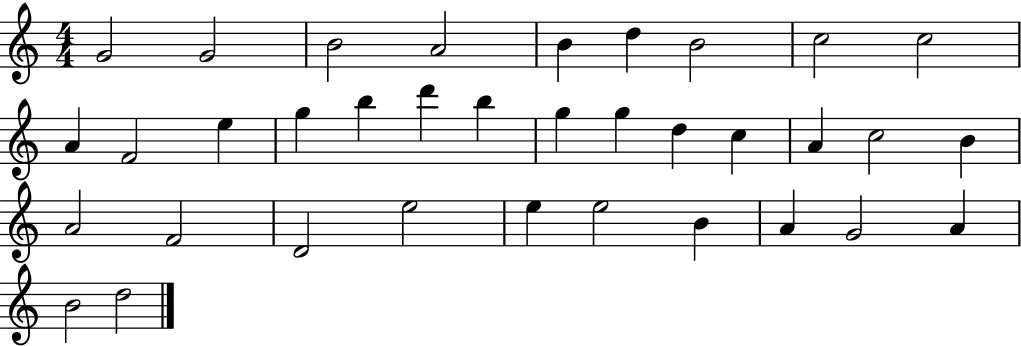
G4/h G4/h B4/h A4/h B4/q D5/q B4/h C5/h C5/h A4/q F4/h E5/q G5/q B5/q D6/q B5/q G5/q G5/q D5/q C5/q A4/q C5/h B4/q A4/h F4/h D4/h E5/h E5/q E5/h B4/q A4/q G4/h A4/q B4/h D5/h